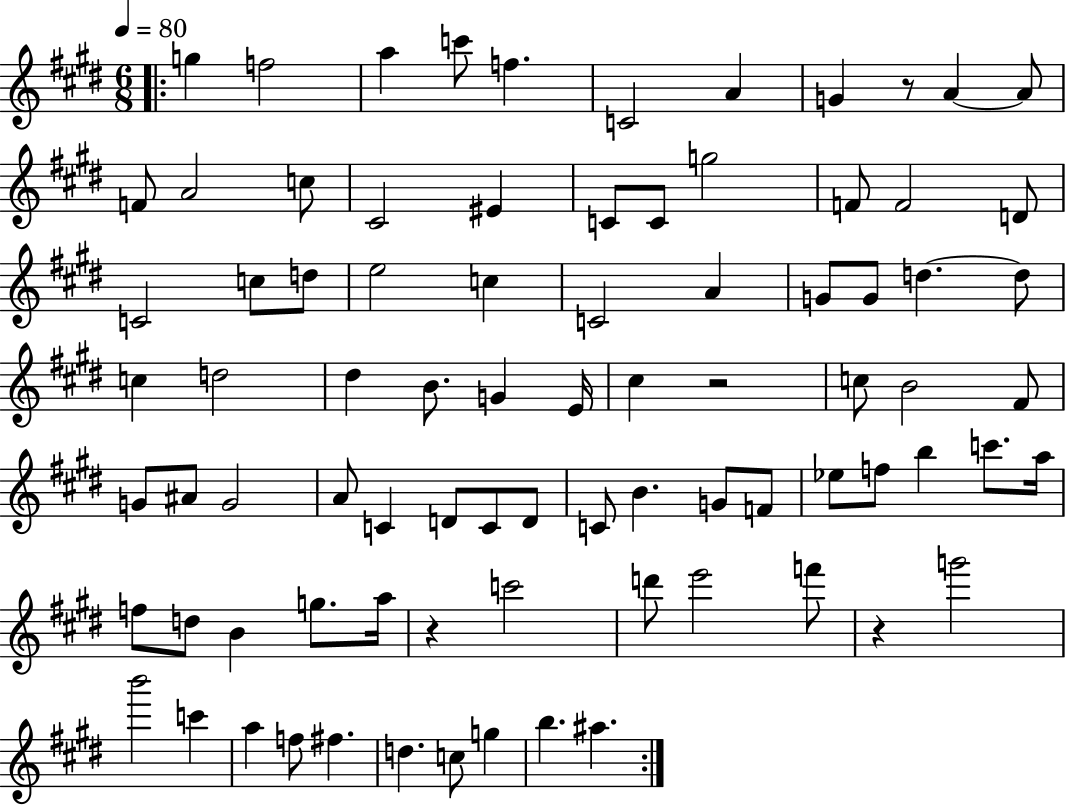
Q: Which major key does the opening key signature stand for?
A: E major